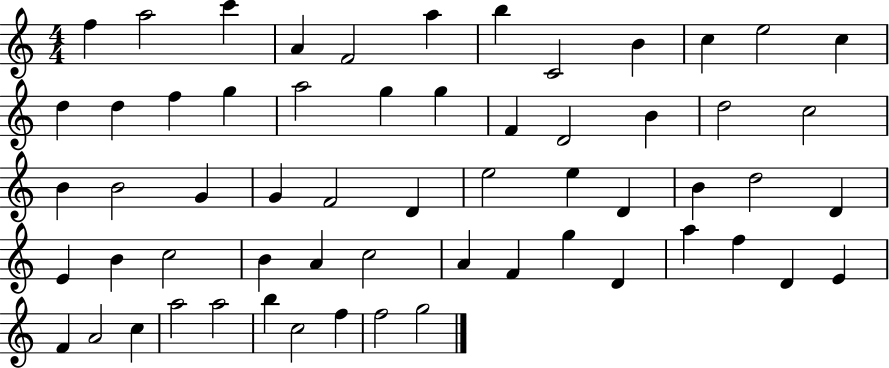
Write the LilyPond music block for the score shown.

{
  \clef treble
  \numericTimeSignature
  \time 4/4
  \key c \major
  f''4 a''2 c'''4 | a'4 f'2 a''4 | b''4 c'2 b'4 | c''4 e''2 c''4 | \break d''4 d''4 f''4 g''4 | a''2 g''4 g''4 | f'4 d'2 b'4 | d''2 c''2 | \break b'4 b'2 g'4 | g'4 f'2 d'4 | e''2 e''4 d'4 | b'4 d''2 d'4 | \break e'4 b'4 c''2 | b'4 a'4 c''2 | a'4 f'4 g''4 d'4 | a''4 f''4 d'4 e'4 | \break f'4 a'2 c''4 | a''2 a''2 | b''4 c''2 f''4 | f''2 g''2 | \break \bar "|."
}